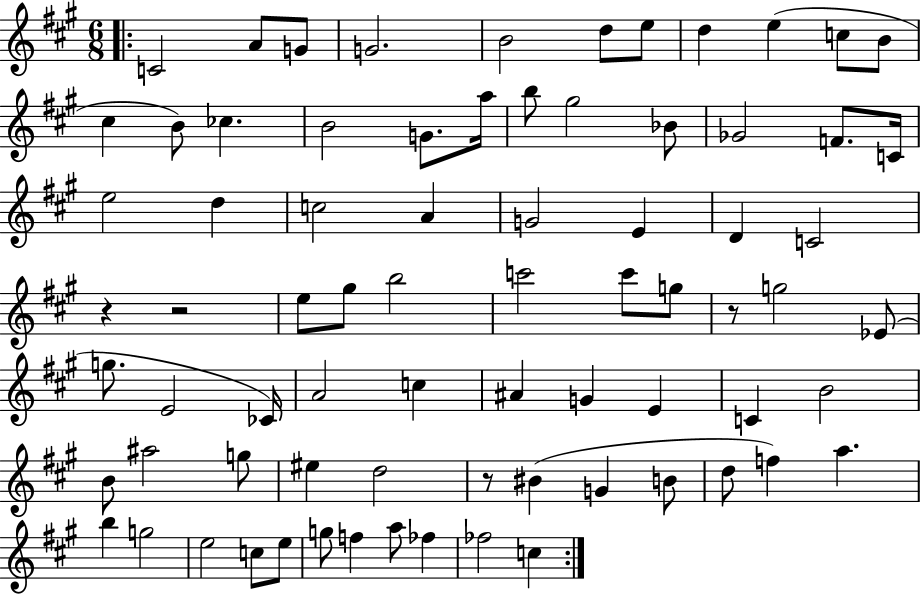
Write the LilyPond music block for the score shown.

{
  \clef treble
  \numericTimeSignature
  \time 6/8
  \key a \major
  \repeat volta 2 { \bar ".|:" c'2 a'8 g'8 | g'2. | b'2 d''8 e''8 | d''4 e''4( c''8 b'8 | \break cis''4 b'8) ces''4. | b'2 g'8. a''16 | b''8 gis''2 bes'8 | ges'2 f'8. c'16 | \break e''2 d''4 | c''2 a'4 | g'2 e'4 | d'4 c'2 | \break r4 r2 | e''8 gis''8 b''2 | c'''2 c'''8 g''8 | r8 g''2 ees'8( | \break g''8. e'2 ces'16) | a'2 c''4 | ais'4 g'4 e'4 | c'4 b'2 | \break b'8 ais''2 g''8 | eis''4 d''2 | r8 bis'4( g'4 b'8 | d''8 f''4) a''4. | \break b''4 g''2 | e''2 c''8 e''8 | g''8 f''4 a''8 fes''4 | fes''2 c''4 | \break }
}